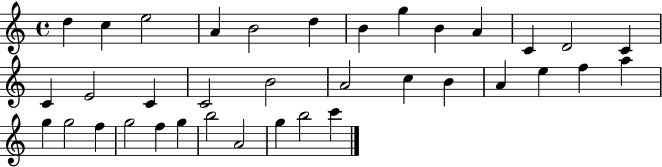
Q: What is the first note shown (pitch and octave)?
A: D5